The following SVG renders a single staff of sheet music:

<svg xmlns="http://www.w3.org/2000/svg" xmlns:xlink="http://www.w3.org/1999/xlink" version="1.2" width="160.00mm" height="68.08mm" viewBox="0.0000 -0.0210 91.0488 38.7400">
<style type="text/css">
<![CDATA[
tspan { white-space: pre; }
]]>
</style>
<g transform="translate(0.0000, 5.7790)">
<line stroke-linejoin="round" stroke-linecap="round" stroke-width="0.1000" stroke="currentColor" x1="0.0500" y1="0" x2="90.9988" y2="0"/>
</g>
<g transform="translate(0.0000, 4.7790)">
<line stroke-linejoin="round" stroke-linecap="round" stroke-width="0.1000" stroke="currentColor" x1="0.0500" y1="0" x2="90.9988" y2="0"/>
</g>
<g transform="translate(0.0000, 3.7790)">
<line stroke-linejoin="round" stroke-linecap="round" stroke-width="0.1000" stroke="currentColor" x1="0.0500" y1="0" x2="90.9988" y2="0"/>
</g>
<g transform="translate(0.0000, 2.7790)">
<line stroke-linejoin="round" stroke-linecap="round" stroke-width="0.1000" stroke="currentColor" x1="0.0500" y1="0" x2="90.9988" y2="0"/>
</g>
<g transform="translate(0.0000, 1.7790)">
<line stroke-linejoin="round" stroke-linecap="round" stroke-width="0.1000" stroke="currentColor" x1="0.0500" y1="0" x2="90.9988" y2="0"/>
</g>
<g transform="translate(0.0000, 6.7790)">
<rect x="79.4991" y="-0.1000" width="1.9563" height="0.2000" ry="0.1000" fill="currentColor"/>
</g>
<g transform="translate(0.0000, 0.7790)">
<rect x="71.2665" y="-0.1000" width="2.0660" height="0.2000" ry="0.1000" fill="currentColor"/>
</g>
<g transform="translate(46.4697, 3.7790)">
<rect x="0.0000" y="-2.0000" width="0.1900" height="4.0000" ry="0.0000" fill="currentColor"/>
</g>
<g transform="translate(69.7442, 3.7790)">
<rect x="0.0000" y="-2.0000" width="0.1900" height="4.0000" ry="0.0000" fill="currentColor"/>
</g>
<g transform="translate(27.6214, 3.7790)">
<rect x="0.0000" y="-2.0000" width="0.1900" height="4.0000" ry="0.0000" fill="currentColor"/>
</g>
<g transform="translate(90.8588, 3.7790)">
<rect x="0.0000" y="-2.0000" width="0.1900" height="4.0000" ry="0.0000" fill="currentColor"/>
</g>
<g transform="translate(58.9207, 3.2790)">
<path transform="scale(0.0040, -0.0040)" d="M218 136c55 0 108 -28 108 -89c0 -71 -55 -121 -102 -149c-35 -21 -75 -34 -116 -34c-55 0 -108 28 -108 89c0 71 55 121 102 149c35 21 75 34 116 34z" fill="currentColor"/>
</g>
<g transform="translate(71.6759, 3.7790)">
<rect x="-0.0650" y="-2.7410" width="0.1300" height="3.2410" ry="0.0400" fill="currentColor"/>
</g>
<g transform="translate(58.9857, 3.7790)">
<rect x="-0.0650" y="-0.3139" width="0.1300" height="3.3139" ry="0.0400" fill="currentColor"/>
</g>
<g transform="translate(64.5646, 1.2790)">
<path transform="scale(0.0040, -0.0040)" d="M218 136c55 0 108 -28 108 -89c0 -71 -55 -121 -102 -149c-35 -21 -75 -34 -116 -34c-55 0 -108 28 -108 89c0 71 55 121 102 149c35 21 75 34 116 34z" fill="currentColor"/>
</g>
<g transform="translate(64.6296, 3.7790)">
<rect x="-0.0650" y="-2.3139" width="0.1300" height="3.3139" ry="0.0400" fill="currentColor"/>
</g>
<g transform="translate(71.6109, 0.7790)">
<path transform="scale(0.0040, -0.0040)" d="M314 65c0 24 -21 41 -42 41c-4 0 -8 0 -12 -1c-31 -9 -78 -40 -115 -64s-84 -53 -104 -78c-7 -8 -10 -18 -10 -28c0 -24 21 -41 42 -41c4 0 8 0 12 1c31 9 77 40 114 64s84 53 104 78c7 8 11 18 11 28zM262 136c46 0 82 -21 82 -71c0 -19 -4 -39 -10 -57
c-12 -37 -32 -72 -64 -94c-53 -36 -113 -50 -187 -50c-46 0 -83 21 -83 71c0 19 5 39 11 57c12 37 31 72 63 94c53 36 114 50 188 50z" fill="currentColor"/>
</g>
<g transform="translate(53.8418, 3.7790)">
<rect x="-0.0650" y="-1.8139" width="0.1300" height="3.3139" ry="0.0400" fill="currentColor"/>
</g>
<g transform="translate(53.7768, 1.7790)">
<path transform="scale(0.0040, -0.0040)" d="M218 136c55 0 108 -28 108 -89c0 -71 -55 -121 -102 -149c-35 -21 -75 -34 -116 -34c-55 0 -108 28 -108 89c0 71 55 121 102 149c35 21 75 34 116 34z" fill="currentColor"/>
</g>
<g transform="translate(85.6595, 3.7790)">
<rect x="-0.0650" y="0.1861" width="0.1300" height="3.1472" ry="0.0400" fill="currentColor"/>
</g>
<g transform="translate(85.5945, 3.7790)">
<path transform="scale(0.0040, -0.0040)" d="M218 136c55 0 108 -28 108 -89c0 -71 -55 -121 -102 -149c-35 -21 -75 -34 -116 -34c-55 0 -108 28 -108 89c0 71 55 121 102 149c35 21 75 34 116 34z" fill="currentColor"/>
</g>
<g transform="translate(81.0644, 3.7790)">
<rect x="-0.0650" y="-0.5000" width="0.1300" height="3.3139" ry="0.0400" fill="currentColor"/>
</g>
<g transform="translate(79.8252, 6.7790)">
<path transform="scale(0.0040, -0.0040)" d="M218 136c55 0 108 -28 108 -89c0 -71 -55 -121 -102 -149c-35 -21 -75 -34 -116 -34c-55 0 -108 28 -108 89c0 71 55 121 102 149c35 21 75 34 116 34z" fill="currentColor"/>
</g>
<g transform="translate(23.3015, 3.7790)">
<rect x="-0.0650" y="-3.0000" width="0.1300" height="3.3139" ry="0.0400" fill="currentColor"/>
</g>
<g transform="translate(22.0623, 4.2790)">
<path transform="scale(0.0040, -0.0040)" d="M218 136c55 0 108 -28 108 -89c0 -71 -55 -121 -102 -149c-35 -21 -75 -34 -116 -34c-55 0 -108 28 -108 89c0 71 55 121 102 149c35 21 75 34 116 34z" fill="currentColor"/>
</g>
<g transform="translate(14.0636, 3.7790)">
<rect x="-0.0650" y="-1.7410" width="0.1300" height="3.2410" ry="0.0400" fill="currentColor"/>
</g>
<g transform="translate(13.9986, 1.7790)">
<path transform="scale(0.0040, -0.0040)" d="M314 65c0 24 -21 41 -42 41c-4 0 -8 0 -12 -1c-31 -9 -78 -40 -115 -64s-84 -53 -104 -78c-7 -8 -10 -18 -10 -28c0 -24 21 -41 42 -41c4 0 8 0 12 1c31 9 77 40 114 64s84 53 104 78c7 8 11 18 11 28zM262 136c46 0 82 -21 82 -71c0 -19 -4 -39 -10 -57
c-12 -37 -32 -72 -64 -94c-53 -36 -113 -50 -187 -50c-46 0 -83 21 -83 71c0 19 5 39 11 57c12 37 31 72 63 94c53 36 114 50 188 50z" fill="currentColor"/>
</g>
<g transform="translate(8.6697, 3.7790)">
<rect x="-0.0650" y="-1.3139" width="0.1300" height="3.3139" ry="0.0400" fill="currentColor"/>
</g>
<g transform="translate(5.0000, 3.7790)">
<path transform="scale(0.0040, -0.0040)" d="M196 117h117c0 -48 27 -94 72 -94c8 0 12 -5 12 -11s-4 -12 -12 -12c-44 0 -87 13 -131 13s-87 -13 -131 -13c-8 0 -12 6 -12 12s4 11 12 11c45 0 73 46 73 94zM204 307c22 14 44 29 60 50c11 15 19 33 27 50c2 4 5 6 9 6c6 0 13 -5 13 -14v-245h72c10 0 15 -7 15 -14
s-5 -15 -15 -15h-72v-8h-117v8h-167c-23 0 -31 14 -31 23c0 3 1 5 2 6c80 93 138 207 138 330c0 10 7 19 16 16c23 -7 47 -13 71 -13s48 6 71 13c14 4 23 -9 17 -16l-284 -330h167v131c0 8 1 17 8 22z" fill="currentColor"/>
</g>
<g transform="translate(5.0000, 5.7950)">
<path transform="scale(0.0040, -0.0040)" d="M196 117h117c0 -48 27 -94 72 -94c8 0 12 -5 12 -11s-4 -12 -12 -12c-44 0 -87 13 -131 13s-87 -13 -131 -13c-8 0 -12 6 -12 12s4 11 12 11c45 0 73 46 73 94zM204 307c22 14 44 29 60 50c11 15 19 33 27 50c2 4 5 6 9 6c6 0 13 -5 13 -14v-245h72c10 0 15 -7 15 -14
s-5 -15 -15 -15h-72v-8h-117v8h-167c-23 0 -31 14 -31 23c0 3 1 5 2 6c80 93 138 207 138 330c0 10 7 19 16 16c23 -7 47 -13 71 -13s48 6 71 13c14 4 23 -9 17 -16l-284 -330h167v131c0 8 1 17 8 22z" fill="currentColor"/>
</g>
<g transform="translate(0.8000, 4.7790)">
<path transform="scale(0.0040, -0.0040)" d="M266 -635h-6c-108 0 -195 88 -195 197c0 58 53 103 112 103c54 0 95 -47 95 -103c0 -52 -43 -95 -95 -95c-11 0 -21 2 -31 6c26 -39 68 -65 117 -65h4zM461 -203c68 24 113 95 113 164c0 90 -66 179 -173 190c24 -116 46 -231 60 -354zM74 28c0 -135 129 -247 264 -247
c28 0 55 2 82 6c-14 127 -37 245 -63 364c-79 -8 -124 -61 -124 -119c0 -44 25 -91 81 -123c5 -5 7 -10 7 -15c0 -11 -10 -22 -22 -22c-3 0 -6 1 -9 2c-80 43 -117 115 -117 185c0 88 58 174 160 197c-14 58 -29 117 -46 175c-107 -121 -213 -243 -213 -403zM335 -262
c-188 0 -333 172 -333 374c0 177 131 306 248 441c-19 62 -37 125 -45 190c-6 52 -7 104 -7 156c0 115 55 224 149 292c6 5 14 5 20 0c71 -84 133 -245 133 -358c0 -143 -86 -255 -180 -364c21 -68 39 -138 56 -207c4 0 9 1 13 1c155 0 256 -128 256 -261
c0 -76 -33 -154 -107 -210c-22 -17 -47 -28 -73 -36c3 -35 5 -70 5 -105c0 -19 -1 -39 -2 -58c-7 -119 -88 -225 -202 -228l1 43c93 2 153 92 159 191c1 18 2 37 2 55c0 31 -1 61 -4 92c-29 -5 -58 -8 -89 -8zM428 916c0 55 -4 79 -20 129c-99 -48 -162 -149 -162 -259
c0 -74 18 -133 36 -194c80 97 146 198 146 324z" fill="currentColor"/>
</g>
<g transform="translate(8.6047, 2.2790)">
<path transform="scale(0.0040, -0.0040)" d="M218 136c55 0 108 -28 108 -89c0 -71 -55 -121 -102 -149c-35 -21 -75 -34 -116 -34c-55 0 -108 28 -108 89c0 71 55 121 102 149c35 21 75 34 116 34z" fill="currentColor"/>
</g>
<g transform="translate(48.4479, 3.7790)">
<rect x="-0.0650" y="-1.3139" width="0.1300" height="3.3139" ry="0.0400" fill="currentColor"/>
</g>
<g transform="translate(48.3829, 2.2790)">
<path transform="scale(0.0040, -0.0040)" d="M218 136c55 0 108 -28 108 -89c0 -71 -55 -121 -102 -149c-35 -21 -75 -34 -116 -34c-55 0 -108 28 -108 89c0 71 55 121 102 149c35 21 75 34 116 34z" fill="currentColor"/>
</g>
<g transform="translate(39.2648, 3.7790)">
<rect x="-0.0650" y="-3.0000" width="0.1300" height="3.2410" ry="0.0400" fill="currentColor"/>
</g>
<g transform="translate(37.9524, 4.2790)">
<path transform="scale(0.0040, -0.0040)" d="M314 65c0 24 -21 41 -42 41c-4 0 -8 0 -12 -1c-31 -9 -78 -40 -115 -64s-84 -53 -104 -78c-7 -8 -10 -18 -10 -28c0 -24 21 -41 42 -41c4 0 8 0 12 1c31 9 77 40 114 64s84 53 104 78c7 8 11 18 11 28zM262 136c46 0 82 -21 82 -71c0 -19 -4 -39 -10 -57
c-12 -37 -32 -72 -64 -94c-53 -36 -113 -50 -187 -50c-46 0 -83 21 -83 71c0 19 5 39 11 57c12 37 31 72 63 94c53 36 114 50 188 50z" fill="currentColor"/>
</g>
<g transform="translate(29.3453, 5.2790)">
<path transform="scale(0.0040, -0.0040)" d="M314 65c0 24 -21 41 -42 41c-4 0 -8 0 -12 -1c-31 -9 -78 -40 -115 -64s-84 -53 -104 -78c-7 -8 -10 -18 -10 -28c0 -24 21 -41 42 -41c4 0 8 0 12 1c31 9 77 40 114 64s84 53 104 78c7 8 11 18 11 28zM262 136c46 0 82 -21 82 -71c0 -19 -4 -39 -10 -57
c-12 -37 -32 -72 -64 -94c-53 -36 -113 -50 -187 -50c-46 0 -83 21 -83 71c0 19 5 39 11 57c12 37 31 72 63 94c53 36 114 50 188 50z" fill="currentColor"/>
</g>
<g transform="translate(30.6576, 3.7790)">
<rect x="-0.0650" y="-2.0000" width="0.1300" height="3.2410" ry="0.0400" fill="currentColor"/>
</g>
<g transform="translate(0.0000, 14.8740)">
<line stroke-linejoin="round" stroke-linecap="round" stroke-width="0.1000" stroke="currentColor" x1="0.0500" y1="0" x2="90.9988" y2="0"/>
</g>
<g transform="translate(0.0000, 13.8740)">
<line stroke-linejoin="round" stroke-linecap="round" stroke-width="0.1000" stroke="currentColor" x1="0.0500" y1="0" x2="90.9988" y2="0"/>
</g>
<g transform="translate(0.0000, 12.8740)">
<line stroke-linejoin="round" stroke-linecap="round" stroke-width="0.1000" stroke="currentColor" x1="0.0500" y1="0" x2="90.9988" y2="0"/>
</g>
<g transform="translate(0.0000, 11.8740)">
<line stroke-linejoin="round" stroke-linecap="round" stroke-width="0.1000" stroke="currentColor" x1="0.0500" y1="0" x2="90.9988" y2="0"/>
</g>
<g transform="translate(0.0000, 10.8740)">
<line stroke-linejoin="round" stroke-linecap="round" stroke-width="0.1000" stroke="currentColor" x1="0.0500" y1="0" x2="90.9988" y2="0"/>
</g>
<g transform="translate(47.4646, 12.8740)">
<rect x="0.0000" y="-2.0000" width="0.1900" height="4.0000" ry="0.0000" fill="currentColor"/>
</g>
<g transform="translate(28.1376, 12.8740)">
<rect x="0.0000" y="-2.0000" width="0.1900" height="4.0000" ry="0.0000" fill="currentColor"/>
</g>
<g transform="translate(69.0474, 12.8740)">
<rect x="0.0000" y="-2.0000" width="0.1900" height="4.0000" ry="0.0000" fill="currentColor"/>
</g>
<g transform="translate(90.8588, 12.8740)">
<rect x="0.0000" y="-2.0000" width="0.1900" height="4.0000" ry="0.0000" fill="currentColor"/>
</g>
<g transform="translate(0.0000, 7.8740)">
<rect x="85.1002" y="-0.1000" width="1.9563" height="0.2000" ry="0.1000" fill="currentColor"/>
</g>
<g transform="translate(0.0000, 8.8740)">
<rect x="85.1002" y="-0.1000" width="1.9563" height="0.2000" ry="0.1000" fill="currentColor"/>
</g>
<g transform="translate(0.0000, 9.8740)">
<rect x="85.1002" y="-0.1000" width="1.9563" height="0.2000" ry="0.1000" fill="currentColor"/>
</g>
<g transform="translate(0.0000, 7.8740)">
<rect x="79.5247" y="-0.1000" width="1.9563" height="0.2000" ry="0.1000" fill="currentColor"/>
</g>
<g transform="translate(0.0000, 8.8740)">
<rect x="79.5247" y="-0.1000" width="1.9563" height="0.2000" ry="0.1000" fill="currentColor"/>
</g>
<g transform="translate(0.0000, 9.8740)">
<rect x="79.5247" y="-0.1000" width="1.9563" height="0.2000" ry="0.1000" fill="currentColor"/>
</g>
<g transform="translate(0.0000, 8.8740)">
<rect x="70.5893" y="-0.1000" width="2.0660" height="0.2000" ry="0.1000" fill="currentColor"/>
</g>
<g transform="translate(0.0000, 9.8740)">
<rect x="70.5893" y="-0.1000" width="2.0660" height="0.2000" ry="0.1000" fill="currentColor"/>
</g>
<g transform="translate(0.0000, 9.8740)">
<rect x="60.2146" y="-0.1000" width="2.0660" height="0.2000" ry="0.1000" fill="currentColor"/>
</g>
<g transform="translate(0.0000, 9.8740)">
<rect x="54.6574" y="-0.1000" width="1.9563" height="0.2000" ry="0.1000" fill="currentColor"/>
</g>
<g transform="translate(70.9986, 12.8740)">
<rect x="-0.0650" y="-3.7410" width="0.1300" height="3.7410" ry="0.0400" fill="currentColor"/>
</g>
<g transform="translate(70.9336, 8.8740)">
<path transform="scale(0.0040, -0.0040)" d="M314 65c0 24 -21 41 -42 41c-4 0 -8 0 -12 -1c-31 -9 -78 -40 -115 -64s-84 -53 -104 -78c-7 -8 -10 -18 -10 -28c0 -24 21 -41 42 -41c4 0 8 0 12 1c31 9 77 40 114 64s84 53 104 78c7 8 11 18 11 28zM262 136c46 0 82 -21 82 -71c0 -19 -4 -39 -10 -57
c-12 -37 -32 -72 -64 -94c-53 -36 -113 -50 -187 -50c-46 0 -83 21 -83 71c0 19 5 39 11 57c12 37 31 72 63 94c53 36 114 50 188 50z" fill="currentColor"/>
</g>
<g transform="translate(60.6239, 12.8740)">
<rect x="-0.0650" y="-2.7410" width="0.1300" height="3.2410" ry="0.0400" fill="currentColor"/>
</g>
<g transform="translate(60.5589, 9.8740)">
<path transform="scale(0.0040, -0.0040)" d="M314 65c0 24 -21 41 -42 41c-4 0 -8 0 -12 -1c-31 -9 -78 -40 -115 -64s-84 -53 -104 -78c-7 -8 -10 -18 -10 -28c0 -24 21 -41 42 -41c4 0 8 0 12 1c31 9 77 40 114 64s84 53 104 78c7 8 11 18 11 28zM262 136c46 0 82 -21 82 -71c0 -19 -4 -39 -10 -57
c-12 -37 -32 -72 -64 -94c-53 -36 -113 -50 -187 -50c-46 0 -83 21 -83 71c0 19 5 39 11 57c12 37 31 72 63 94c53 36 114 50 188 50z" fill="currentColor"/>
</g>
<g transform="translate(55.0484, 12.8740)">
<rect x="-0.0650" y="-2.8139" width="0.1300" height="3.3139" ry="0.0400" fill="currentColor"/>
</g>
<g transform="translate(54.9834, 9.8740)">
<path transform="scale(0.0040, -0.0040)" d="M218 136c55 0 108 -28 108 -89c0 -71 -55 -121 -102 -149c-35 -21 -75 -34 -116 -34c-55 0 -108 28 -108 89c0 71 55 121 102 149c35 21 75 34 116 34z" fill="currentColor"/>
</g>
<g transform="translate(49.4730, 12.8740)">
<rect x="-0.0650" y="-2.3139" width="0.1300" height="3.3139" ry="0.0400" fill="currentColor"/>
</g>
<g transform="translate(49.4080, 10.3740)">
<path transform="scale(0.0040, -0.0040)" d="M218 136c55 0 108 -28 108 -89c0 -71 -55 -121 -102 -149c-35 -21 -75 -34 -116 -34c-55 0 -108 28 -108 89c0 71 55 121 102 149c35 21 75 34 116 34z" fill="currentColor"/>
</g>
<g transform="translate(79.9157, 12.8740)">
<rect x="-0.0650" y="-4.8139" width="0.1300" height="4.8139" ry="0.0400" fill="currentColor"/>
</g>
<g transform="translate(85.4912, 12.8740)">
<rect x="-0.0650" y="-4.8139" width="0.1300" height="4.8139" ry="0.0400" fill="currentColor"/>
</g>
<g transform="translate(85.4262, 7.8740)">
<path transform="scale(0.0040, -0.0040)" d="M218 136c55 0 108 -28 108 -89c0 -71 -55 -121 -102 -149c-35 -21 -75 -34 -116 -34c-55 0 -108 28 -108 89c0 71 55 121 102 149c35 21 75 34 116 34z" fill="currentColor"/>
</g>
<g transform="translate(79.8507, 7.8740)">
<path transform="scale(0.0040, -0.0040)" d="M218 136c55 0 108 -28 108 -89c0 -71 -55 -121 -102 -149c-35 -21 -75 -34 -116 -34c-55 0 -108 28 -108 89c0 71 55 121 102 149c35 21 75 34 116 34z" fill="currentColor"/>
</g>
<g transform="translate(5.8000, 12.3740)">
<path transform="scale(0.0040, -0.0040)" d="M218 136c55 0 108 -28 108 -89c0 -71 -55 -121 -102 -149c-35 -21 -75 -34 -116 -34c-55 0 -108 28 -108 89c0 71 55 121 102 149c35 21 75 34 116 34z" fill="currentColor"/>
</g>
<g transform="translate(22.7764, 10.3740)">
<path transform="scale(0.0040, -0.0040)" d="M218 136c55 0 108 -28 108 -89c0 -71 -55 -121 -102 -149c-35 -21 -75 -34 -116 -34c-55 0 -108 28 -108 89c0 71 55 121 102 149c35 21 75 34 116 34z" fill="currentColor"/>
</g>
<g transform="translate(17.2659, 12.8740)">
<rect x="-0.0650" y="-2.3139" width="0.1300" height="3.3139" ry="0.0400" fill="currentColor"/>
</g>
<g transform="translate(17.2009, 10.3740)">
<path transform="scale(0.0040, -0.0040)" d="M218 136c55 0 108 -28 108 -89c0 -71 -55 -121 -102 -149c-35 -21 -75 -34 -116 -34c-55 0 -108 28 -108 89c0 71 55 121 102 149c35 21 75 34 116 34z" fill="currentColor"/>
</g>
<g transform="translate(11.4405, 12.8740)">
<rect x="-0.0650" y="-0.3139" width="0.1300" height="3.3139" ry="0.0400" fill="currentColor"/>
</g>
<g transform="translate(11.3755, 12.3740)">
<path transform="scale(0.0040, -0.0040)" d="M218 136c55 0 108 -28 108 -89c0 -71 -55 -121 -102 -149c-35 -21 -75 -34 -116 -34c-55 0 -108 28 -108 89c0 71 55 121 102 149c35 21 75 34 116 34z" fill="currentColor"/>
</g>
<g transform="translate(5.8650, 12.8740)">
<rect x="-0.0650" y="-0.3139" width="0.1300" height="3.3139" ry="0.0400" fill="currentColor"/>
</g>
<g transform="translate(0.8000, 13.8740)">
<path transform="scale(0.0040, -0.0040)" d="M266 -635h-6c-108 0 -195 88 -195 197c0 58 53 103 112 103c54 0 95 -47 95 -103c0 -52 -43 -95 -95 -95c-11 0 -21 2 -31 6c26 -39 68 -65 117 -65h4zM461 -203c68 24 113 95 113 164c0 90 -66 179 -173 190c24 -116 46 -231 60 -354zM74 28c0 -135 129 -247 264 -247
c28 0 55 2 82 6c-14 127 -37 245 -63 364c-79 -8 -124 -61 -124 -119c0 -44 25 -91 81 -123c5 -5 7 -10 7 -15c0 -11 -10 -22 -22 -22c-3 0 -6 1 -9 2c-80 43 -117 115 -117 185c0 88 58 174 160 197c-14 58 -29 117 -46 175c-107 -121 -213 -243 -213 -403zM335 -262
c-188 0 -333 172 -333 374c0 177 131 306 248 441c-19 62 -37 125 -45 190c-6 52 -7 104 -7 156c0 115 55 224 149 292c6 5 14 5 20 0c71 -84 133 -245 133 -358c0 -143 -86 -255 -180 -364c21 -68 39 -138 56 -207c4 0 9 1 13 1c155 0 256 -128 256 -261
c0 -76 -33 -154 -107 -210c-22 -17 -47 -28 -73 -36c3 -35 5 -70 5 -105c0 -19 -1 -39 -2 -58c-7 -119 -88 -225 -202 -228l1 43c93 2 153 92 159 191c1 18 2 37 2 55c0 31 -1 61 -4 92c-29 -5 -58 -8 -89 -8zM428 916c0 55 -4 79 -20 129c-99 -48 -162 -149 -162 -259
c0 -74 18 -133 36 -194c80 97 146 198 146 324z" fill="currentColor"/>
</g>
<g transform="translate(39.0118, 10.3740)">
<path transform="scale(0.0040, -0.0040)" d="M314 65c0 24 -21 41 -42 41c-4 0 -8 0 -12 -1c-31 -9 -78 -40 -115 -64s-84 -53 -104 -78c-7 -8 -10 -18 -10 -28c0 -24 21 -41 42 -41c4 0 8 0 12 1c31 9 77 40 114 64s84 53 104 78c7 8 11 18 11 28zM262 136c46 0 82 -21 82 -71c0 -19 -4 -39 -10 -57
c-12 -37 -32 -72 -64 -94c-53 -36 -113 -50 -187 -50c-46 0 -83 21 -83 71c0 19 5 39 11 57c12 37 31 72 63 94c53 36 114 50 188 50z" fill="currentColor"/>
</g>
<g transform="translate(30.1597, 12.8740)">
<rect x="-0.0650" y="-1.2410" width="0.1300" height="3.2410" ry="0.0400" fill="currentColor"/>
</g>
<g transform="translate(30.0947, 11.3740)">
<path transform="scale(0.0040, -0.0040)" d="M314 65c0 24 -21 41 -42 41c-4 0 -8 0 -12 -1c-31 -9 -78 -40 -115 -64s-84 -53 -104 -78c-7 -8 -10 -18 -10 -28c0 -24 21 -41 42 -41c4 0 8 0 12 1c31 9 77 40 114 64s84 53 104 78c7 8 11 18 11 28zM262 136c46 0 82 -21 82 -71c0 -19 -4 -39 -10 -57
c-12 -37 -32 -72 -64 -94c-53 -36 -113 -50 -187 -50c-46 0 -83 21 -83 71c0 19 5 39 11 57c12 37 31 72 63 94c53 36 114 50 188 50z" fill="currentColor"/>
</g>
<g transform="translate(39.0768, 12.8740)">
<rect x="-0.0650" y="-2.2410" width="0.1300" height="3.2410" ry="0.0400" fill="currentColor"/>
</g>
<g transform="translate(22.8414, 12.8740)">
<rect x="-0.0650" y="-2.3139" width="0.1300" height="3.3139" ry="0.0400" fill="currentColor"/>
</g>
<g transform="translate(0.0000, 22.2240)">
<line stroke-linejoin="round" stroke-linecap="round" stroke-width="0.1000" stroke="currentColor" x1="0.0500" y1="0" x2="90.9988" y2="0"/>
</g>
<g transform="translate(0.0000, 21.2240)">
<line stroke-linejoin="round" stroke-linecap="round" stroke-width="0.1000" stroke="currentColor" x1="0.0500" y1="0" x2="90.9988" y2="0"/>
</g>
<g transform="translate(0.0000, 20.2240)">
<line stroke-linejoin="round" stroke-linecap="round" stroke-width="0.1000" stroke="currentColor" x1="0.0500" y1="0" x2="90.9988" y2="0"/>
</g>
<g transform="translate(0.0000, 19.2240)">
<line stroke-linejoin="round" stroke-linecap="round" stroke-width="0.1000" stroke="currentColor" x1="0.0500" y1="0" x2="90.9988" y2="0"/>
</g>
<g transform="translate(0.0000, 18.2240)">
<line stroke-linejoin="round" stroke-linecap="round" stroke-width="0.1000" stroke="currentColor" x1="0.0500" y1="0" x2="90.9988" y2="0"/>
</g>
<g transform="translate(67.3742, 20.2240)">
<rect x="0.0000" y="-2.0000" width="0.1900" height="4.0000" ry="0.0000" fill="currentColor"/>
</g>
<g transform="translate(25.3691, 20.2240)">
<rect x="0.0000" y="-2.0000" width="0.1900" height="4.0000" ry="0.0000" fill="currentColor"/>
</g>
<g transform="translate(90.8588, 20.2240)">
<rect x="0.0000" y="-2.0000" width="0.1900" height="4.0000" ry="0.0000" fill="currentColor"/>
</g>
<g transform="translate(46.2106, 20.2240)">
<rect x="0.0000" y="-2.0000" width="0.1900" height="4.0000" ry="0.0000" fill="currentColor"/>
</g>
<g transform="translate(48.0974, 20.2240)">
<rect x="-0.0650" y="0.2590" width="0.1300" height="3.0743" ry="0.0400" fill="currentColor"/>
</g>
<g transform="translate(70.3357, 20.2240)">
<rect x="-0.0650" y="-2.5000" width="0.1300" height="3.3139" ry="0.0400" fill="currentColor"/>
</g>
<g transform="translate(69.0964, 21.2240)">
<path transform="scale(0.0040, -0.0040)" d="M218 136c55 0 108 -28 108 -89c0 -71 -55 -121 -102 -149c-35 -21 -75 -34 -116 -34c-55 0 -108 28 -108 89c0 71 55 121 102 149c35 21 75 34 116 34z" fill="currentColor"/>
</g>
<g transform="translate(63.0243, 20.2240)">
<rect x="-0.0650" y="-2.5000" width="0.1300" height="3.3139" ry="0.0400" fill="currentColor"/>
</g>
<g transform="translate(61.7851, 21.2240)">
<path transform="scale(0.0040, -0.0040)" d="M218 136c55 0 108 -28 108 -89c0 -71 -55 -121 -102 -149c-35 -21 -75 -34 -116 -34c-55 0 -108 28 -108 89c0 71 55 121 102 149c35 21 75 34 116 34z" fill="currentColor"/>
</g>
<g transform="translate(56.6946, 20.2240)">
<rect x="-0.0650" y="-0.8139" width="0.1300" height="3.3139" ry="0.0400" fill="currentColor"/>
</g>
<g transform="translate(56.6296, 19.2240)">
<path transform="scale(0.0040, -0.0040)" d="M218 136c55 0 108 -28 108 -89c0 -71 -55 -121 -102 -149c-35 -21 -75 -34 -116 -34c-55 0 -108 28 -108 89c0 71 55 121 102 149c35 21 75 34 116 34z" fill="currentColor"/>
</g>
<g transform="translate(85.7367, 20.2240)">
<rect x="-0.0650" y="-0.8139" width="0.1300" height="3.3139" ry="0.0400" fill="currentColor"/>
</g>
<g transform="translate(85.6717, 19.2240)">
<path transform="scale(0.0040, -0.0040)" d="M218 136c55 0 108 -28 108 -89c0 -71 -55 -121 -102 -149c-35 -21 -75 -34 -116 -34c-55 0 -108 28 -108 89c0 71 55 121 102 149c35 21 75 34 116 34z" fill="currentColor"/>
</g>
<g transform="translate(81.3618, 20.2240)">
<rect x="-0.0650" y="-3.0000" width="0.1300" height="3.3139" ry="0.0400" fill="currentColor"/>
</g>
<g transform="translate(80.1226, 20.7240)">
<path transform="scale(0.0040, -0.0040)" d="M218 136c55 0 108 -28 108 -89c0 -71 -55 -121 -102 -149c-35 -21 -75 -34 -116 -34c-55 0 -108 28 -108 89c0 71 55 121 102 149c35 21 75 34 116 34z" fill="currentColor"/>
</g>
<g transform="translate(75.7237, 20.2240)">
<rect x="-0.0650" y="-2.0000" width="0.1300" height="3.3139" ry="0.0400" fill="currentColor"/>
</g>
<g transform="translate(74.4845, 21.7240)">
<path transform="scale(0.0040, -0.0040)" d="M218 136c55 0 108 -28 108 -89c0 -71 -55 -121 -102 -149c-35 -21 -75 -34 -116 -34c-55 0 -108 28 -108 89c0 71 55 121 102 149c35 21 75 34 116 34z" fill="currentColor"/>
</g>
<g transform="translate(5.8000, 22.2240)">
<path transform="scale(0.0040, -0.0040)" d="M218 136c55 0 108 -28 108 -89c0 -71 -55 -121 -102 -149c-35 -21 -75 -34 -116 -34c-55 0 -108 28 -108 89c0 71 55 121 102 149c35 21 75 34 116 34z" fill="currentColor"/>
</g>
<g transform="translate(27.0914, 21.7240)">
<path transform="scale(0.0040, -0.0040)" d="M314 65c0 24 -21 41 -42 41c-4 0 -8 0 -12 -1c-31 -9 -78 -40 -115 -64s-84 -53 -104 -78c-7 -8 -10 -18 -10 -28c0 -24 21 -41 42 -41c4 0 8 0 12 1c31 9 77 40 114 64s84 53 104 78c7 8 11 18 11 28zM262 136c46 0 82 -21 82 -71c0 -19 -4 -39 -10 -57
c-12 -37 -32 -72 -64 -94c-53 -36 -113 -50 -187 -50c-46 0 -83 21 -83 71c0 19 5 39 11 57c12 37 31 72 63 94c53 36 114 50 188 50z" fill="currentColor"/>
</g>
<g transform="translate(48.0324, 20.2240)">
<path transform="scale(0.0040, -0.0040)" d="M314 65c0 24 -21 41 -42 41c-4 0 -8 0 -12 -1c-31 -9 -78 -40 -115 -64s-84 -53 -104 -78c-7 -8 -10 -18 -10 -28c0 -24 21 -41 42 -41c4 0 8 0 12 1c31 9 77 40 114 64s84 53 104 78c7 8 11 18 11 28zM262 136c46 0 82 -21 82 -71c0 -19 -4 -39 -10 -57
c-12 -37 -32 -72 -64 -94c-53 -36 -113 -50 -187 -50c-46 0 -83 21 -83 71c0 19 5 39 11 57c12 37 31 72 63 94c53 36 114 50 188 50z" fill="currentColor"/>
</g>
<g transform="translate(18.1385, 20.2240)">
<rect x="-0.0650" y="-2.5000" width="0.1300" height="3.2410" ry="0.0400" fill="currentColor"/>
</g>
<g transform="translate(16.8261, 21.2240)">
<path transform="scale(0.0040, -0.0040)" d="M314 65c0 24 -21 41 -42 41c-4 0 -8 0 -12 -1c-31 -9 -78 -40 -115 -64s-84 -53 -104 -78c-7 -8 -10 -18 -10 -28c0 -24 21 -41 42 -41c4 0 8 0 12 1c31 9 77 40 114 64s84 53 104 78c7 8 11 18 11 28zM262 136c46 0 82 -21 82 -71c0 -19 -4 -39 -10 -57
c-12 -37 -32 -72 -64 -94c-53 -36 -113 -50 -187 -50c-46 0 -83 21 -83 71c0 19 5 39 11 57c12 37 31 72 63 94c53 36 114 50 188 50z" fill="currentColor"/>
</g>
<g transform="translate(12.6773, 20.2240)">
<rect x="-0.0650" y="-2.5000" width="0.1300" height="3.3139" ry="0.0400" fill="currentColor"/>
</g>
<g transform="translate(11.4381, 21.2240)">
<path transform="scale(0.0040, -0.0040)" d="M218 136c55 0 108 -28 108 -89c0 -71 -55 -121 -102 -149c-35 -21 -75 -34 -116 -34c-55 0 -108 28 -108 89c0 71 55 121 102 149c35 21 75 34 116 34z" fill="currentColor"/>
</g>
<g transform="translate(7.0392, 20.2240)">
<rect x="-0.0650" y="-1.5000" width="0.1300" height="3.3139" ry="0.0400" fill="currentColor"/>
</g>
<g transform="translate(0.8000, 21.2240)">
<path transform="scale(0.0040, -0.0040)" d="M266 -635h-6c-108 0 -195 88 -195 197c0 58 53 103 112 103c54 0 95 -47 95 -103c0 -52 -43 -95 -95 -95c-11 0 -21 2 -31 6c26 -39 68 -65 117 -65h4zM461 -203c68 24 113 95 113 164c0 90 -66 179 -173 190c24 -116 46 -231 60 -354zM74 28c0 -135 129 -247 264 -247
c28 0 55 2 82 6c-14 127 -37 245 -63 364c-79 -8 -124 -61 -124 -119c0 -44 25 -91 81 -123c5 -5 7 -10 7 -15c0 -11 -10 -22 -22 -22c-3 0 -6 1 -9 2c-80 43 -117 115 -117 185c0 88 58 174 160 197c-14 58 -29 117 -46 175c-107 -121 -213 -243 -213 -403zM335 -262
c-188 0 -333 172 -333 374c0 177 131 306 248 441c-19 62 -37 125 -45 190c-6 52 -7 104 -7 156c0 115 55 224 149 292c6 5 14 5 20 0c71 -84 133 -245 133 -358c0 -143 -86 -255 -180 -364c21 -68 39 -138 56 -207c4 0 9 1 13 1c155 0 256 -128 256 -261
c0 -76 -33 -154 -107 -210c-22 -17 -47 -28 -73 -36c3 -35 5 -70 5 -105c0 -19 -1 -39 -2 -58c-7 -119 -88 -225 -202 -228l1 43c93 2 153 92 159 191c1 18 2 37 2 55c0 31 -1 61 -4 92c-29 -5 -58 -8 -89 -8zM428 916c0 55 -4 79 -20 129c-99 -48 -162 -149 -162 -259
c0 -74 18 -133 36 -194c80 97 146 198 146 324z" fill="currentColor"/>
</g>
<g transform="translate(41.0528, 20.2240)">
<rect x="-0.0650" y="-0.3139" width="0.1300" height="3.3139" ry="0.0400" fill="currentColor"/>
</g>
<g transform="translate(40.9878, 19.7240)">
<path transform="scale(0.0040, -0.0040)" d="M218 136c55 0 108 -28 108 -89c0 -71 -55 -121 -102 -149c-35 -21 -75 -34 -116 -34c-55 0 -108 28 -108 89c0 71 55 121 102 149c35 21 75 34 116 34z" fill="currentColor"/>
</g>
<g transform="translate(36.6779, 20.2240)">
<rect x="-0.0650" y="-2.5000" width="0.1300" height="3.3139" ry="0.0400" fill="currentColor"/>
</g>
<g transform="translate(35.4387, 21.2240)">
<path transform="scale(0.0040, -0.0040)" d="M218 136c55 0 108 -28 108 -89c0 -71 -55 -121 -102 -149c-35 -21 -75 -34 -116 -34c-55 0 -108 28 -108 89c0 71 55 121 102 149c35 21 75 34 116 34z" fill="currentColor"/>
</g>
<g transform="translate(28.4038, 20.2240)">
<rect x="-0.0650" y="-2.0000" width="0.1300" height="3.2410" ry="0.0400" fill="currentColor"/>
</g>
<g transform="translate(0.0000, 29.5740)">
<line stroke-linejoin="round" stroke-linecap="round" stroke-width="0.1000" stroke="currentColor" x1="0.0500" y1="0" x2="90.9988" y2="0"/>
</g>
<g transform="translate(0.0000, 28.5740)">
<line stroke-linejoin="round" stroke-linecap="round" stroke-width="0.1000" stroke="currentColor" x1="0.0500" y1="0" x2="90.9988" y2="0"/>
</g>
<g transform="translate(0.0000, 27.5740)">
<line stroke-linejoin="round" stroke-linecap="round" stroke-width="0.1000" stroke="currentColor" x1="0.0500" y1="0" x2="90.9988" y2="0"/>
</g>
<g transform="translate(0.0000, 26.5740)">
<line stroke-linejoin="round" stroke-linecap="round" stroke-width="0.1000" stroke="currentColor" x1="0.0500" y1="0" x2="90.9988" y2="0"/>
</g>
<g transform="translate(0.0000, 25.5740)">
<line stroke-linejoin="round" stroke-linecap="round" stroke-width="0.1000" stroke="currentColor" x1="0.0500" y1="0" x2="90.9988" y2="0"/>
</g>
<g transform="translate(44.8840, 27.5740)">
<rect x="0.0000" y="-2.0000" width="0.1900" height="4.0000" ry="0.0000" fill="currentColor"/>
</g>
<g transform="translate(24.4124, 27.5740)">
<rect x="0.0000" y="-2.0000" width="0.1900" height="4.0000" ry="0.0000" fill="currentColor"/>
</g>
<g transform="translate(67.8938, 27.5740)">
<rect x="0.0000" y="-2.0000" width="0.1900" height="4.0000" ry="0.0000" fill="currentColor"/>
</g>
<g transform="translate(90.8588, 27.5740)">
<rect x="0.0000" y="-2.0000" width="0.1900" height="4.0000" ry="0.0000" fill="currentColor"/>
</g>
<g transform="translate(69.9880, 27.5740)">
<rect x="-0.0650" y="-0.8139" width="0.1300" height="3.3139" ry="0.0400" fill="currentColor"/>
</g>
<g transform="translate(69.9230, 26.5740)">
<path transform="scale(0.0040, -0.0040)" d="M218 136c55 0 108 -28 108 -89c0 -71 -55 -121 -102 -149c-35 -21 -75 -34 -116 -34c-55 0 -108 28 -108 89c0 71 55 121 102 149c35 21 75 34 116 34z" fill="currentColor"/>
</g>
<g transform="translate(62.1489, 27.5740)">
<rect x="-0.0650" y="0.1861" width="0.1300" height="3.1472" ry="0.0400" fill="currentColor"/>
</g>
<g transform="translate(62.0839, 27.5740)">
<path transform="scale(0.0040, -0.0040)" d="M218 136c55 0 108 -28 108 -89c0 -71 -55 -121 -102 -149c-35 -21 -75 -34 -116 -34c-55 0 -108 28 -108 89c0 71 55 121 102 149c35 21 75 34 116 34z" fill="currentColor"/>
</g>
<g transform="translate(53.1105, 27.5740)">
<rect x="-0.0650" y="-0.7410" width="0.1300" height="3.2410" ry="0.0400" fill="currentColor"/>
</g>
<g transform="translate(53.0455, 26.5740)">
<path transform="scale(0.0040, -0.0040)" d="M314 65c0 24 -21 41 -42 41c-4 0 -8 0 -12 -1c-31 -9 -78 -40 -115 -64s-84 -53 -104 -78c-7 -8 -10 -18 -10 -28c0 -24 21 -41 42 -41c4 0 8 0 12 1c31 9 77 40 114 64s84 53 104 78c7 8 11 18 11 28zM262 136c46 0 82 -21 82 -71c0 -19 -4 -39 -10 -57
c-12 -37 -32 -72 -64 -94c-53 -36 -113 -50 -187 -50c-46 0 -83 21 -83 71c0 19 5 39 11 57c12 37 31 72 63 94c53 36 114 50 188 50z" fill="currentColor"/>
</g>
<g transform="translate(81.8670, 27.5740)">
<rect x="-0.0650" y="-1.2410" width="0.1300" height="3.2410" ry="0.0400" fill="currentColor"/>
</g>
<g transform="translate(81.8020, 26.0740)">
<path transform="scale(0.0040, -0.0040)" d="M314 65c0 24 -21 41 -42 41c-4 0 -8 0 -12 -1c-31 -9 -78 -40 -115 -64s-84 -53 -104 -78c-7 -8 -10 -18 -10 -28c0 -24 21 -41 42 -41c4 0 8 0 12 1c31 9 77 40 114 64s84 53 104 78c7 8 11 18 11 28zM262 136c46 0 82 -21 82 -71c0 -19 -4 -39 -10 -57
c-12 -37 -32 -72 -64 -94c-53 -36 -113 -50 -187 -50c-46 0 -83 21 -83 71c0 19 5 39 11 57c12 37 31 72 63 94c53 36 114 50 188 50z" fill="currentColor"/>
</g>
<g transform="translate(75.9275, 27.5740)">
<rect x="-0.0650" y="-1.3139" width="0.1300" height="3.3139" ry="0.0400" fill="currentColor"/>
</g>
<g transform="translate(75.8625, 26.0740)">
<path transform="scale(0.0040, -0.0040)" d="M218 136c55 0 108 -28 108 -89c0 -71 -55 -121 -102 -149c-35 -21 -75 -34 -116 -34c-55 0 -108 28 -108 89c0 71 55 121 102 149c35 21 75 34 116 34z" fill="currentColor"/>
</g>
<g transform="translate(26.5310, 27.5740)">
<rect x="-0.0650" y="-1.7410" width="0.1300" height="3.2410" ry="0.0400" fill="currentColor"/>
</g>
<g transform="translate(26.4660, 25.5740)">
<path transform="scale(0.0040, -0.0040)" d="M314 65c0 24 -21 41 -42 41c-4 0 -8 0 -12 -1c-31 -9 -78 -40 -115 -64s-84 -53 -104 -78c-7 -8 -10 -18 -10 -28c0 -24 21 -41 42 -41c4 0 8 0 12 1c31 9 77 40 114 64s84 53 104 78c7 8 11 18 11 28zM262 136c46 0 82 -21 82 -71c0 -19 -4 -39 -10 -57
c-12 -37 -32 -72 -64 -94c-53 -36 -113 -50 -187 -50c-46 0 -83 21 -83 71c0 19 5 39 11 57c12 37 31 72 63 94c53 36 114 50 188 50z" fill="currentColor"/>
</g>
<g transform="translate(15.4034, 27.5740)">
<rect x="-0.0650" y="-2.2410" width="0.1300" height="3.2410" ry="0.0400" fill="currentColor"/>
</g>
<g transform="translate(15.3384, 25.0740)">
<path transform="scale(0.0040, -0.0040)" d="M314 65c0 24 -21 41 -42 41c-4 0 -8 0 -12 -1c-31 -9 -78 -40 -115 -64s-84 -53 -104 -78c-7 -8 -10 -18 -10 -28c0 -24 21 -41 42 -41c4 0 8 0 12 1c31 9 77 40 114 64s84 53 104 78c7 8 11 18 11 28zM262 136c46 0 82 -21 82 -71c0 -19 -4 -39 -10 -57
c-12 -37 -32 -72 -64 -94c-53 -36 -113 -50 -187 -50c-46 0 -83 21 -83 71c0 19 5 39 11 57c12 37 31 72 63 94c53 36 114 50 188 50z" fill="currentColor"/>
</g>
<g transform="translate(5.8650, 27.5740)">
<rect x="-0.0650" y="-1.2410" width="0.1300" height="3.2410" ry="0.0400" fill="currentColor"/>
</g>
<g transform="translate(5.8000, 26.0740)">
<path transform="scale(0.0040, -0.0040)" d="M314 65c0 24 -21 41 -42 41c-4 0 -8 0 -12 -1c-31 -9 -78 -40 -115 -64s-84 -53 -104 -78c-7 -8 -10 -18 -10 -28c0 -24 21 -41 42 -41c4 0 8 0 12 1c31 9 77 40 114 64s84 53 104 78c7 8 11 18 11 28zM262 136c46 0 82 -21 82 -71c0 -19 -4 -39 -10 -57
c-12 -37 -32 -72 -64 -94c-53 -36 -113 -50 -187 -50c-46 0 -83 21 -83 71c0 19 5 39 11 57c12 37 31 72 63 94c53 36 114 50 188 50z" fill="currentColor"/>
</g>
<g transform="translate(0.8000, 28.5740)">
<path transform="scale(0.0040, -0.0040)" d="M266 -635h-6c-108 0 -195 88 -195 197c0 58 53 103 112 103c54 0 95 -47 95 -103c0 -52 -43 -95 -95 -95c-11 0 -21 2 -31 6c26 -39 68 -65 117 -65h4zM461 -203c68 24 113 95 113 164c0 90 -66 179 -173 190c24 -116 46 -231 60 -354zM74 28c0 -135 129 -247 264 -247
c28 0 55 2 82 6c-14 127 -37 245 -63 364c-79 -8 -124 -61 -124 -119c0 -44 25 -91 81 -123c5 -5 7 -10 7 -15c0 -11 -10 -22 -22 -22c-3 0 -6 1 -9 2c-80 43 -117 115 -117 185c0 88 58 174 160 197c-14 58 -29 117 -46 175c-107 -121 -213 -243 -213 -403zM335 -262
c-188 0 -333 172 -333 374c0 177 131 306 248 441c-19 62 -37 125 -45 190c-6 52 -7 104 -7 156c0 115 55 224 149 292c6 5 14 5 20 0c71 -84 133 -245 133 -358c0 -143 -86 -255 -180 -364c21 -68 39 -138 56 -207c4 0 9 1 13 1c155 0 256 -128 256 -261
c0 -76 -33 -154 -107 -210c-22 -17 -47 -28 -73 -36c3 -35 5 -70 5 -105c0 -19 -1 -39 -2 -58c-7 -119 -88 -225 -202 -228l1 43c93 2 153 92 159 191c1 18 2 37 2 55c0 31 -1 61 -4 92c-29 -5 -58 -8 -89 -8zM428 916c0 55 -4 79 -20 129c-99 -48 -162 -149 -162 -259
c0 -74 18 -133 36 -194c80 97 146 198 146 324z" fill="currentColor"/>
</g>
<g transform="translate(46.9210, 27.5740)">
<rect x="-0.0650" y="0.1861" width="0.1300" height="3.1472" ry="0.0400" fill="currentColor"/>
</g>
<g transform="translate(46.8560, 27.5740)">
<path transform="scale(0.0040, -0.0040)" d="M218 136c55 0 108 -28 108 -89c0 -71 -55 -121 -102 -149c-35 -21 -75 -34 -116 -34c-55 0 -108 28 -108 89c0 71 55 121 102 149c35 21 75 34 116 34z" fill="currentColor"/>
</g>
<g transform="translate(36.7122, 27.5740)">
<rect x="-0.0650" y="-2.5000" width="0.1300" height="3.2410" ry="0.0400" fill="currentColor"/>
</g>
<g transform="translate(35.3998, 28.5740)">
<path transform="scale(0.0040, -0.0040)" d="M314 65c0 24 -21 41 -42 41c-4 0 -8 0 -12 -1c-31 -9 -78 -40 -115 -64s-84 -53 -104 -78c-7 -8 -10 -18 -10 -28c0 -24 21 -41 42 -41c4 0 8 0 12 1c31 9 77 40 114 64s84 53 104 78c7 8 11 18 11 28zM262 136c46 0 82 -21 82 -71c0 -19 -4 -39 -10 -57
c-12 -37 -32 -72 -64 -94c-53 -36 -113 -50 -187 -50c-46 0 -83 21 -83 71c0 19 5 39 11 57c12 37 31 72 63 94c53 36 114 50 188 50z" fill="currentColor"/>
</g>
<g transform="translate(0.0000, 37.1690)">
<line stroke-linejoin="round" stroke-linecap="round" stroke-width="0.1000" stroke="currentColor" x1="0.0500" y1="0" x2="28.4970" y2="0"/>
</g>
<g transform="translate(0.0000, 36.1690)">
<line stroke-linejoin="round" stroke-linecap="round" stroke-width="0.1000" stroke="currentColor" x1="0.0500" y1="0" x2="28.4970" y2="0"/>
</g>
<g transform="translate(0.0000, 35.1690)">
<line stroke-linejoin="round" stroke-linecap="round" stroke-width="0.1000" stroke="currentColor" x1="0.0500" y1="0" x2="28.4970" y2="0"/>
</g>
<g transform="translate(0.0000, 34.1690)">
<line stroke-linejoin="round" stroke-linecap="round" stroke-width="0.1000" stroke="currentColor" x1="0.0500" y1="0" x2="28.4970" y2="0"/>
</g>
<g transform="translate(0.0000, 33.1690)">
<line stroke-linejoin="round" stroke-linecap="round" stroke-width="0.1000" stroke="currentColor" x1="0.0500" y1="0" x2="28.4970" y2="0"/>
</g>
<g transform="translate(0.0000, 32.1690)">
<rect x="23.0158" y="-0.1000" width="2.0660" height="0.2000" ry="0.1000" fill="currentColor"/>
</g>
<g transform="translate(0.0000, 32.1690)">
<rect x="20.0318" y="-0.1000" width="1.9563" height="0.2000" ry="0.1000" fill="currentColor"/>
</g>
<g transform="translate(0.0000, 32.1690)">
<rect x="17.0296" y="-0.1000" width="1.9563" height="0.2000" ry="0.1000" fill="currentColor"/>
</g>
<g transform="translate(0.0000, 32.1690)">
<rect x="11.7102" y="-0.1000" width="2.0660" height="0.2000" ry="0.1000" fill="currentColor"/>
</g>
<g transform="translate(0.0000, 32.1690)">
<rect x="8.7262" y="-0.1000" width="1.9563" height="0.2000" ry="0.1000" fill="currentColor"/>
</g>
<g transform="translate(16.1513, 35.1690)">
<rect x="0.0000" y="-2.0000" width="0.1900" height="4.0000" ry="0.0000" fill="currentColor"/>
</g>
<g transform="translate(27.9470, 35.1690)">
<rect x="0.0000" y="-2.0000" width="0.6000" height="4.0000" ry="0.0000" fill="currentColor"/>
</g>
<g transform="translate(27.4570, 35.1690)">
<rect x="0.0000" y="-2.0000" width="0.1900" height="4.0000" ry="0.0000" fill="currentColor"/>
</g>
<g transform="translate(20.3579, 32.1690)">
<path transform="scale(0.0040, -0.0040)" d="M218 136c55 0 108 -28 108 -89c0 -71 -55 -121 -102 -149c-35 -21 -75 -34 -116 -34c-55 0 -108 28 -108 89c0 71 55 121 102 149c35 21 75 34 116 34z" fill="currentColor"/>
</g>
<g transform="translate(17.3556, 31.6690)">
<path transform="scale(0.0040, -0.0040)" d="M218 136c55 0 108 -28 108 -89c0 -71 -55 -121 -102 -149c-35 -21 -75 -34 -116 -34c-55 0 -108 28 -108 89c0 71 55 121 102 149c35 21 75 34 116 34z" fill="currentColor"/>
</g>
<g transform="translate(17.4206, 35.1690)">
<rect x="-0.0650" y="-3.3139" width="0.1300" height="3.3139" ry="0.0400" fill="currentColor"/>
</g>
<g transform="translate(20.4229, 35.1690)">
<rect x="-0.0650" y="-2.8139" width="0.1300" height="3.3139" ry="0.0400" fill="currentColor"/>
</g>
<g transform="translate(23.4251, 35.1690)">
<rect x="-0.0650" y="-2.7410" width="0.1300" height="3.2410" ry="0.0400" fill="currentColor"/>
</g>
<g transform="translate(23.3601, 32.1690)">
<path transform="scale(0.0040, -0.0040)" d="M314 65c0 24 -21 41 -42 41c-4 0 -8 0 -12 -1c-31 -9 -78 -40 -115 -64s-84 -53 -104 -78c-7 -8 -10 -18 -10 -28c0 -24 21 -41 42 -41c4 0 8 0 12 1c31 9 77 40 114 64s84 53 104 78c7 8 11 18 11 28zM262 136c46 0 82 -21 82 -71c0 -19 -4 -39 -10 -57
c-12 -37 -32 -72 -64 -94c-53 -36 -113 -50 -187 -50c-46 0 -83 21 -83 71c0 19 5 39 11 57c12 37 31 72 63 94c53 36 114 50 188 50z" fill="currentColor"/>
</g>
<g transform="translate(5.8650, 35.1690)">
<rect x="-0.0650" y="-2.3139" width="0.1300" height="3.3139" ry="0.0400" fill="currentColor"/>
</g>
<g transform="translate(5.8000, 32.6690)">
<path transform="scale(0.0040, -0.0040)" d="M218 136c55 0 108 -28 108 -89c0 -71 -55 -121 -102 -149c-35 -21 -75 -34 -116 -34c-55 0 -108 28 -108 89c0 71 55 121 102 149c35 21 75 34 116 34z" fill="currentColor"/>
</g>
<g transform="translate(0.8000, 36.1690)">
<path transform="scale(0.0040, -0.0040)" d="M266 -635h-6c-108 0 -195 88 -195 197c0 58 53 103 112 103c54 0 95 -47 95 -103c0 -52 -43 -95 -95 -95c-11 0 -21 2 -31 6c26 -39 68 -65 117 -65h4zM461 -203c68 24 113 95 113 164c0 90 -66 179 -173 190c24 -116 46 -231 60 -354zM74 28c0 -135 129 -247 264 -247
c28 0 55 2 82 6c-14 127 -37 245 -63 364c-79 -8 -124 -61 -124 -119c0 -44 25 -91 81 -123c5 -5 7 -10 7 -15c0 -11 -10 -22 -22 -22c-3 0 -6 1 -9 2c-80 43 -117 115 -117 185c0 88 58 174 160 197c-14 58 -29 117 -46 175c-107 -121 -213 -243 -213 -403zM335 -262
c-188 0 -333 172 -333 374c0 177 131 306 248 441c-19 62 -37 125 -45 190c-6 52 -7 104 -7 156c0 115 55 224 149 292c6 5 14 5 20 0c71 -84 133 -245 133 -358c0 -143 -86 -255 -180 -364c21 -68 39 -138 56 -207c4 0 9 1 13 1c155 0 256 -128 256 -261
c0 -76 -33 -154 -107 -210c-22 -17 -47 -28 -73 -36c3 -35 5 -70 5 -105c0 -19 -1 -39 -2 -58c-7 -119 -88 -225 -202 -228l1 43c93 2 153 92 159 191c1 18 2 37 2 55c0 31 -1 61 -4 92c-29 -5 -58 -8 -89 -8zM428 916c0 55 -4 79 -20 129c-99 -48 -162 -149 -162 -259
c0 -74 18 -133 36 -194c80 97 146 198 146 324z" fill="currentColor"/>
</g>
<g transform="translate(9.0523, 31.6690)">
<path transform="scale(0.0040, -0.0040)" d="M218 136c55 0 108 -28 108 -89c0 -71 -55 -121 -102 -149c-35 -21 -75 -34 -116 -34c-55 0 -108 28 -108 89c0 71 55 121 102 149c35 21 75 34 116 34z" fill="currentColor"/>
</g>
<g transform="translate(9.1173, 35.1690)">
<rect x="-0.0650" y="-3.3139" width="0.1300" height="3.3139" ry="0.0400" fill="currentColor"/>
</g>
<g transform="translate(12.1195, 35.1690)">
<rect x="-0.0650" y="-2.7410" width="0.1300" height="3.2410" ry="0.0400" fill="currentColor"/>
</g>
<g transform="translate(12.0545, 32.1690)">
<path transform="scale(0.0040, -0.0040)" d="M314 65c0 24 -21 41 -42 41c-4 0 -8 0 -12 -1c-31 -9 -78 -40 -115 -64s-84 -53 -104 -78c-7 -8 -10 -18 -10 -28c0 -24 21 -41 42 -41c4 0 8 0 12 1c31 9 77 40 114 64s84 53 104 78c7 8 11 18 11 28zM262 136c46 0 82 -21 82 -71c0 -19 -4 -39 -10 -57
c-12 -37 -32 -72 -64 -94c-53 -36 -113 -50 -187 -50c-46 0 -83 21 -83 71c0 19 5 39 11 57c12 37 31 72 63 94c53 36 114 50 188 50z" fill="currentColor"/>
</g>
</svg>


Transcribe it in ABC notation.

X:1
T:
M:4/4
L:1/8
K:C
e2 f4 A2 | F4 A4 | e2 f2 c2 g2 | a4 C2 B2 |
c2 c2 g2 g2 | e4 g4 | g2 a2 a4 | c'4 e'2 e'2 |
E2 G2 G4 | F4 G2 c2 | B4 d2 G2 | G2 F2 A2 d2 |
e4 g4 | f4 G4 | B2 d4 B2 | d2 e2 e4 |
g2 b2 a4 | b2 a2 a4 |]